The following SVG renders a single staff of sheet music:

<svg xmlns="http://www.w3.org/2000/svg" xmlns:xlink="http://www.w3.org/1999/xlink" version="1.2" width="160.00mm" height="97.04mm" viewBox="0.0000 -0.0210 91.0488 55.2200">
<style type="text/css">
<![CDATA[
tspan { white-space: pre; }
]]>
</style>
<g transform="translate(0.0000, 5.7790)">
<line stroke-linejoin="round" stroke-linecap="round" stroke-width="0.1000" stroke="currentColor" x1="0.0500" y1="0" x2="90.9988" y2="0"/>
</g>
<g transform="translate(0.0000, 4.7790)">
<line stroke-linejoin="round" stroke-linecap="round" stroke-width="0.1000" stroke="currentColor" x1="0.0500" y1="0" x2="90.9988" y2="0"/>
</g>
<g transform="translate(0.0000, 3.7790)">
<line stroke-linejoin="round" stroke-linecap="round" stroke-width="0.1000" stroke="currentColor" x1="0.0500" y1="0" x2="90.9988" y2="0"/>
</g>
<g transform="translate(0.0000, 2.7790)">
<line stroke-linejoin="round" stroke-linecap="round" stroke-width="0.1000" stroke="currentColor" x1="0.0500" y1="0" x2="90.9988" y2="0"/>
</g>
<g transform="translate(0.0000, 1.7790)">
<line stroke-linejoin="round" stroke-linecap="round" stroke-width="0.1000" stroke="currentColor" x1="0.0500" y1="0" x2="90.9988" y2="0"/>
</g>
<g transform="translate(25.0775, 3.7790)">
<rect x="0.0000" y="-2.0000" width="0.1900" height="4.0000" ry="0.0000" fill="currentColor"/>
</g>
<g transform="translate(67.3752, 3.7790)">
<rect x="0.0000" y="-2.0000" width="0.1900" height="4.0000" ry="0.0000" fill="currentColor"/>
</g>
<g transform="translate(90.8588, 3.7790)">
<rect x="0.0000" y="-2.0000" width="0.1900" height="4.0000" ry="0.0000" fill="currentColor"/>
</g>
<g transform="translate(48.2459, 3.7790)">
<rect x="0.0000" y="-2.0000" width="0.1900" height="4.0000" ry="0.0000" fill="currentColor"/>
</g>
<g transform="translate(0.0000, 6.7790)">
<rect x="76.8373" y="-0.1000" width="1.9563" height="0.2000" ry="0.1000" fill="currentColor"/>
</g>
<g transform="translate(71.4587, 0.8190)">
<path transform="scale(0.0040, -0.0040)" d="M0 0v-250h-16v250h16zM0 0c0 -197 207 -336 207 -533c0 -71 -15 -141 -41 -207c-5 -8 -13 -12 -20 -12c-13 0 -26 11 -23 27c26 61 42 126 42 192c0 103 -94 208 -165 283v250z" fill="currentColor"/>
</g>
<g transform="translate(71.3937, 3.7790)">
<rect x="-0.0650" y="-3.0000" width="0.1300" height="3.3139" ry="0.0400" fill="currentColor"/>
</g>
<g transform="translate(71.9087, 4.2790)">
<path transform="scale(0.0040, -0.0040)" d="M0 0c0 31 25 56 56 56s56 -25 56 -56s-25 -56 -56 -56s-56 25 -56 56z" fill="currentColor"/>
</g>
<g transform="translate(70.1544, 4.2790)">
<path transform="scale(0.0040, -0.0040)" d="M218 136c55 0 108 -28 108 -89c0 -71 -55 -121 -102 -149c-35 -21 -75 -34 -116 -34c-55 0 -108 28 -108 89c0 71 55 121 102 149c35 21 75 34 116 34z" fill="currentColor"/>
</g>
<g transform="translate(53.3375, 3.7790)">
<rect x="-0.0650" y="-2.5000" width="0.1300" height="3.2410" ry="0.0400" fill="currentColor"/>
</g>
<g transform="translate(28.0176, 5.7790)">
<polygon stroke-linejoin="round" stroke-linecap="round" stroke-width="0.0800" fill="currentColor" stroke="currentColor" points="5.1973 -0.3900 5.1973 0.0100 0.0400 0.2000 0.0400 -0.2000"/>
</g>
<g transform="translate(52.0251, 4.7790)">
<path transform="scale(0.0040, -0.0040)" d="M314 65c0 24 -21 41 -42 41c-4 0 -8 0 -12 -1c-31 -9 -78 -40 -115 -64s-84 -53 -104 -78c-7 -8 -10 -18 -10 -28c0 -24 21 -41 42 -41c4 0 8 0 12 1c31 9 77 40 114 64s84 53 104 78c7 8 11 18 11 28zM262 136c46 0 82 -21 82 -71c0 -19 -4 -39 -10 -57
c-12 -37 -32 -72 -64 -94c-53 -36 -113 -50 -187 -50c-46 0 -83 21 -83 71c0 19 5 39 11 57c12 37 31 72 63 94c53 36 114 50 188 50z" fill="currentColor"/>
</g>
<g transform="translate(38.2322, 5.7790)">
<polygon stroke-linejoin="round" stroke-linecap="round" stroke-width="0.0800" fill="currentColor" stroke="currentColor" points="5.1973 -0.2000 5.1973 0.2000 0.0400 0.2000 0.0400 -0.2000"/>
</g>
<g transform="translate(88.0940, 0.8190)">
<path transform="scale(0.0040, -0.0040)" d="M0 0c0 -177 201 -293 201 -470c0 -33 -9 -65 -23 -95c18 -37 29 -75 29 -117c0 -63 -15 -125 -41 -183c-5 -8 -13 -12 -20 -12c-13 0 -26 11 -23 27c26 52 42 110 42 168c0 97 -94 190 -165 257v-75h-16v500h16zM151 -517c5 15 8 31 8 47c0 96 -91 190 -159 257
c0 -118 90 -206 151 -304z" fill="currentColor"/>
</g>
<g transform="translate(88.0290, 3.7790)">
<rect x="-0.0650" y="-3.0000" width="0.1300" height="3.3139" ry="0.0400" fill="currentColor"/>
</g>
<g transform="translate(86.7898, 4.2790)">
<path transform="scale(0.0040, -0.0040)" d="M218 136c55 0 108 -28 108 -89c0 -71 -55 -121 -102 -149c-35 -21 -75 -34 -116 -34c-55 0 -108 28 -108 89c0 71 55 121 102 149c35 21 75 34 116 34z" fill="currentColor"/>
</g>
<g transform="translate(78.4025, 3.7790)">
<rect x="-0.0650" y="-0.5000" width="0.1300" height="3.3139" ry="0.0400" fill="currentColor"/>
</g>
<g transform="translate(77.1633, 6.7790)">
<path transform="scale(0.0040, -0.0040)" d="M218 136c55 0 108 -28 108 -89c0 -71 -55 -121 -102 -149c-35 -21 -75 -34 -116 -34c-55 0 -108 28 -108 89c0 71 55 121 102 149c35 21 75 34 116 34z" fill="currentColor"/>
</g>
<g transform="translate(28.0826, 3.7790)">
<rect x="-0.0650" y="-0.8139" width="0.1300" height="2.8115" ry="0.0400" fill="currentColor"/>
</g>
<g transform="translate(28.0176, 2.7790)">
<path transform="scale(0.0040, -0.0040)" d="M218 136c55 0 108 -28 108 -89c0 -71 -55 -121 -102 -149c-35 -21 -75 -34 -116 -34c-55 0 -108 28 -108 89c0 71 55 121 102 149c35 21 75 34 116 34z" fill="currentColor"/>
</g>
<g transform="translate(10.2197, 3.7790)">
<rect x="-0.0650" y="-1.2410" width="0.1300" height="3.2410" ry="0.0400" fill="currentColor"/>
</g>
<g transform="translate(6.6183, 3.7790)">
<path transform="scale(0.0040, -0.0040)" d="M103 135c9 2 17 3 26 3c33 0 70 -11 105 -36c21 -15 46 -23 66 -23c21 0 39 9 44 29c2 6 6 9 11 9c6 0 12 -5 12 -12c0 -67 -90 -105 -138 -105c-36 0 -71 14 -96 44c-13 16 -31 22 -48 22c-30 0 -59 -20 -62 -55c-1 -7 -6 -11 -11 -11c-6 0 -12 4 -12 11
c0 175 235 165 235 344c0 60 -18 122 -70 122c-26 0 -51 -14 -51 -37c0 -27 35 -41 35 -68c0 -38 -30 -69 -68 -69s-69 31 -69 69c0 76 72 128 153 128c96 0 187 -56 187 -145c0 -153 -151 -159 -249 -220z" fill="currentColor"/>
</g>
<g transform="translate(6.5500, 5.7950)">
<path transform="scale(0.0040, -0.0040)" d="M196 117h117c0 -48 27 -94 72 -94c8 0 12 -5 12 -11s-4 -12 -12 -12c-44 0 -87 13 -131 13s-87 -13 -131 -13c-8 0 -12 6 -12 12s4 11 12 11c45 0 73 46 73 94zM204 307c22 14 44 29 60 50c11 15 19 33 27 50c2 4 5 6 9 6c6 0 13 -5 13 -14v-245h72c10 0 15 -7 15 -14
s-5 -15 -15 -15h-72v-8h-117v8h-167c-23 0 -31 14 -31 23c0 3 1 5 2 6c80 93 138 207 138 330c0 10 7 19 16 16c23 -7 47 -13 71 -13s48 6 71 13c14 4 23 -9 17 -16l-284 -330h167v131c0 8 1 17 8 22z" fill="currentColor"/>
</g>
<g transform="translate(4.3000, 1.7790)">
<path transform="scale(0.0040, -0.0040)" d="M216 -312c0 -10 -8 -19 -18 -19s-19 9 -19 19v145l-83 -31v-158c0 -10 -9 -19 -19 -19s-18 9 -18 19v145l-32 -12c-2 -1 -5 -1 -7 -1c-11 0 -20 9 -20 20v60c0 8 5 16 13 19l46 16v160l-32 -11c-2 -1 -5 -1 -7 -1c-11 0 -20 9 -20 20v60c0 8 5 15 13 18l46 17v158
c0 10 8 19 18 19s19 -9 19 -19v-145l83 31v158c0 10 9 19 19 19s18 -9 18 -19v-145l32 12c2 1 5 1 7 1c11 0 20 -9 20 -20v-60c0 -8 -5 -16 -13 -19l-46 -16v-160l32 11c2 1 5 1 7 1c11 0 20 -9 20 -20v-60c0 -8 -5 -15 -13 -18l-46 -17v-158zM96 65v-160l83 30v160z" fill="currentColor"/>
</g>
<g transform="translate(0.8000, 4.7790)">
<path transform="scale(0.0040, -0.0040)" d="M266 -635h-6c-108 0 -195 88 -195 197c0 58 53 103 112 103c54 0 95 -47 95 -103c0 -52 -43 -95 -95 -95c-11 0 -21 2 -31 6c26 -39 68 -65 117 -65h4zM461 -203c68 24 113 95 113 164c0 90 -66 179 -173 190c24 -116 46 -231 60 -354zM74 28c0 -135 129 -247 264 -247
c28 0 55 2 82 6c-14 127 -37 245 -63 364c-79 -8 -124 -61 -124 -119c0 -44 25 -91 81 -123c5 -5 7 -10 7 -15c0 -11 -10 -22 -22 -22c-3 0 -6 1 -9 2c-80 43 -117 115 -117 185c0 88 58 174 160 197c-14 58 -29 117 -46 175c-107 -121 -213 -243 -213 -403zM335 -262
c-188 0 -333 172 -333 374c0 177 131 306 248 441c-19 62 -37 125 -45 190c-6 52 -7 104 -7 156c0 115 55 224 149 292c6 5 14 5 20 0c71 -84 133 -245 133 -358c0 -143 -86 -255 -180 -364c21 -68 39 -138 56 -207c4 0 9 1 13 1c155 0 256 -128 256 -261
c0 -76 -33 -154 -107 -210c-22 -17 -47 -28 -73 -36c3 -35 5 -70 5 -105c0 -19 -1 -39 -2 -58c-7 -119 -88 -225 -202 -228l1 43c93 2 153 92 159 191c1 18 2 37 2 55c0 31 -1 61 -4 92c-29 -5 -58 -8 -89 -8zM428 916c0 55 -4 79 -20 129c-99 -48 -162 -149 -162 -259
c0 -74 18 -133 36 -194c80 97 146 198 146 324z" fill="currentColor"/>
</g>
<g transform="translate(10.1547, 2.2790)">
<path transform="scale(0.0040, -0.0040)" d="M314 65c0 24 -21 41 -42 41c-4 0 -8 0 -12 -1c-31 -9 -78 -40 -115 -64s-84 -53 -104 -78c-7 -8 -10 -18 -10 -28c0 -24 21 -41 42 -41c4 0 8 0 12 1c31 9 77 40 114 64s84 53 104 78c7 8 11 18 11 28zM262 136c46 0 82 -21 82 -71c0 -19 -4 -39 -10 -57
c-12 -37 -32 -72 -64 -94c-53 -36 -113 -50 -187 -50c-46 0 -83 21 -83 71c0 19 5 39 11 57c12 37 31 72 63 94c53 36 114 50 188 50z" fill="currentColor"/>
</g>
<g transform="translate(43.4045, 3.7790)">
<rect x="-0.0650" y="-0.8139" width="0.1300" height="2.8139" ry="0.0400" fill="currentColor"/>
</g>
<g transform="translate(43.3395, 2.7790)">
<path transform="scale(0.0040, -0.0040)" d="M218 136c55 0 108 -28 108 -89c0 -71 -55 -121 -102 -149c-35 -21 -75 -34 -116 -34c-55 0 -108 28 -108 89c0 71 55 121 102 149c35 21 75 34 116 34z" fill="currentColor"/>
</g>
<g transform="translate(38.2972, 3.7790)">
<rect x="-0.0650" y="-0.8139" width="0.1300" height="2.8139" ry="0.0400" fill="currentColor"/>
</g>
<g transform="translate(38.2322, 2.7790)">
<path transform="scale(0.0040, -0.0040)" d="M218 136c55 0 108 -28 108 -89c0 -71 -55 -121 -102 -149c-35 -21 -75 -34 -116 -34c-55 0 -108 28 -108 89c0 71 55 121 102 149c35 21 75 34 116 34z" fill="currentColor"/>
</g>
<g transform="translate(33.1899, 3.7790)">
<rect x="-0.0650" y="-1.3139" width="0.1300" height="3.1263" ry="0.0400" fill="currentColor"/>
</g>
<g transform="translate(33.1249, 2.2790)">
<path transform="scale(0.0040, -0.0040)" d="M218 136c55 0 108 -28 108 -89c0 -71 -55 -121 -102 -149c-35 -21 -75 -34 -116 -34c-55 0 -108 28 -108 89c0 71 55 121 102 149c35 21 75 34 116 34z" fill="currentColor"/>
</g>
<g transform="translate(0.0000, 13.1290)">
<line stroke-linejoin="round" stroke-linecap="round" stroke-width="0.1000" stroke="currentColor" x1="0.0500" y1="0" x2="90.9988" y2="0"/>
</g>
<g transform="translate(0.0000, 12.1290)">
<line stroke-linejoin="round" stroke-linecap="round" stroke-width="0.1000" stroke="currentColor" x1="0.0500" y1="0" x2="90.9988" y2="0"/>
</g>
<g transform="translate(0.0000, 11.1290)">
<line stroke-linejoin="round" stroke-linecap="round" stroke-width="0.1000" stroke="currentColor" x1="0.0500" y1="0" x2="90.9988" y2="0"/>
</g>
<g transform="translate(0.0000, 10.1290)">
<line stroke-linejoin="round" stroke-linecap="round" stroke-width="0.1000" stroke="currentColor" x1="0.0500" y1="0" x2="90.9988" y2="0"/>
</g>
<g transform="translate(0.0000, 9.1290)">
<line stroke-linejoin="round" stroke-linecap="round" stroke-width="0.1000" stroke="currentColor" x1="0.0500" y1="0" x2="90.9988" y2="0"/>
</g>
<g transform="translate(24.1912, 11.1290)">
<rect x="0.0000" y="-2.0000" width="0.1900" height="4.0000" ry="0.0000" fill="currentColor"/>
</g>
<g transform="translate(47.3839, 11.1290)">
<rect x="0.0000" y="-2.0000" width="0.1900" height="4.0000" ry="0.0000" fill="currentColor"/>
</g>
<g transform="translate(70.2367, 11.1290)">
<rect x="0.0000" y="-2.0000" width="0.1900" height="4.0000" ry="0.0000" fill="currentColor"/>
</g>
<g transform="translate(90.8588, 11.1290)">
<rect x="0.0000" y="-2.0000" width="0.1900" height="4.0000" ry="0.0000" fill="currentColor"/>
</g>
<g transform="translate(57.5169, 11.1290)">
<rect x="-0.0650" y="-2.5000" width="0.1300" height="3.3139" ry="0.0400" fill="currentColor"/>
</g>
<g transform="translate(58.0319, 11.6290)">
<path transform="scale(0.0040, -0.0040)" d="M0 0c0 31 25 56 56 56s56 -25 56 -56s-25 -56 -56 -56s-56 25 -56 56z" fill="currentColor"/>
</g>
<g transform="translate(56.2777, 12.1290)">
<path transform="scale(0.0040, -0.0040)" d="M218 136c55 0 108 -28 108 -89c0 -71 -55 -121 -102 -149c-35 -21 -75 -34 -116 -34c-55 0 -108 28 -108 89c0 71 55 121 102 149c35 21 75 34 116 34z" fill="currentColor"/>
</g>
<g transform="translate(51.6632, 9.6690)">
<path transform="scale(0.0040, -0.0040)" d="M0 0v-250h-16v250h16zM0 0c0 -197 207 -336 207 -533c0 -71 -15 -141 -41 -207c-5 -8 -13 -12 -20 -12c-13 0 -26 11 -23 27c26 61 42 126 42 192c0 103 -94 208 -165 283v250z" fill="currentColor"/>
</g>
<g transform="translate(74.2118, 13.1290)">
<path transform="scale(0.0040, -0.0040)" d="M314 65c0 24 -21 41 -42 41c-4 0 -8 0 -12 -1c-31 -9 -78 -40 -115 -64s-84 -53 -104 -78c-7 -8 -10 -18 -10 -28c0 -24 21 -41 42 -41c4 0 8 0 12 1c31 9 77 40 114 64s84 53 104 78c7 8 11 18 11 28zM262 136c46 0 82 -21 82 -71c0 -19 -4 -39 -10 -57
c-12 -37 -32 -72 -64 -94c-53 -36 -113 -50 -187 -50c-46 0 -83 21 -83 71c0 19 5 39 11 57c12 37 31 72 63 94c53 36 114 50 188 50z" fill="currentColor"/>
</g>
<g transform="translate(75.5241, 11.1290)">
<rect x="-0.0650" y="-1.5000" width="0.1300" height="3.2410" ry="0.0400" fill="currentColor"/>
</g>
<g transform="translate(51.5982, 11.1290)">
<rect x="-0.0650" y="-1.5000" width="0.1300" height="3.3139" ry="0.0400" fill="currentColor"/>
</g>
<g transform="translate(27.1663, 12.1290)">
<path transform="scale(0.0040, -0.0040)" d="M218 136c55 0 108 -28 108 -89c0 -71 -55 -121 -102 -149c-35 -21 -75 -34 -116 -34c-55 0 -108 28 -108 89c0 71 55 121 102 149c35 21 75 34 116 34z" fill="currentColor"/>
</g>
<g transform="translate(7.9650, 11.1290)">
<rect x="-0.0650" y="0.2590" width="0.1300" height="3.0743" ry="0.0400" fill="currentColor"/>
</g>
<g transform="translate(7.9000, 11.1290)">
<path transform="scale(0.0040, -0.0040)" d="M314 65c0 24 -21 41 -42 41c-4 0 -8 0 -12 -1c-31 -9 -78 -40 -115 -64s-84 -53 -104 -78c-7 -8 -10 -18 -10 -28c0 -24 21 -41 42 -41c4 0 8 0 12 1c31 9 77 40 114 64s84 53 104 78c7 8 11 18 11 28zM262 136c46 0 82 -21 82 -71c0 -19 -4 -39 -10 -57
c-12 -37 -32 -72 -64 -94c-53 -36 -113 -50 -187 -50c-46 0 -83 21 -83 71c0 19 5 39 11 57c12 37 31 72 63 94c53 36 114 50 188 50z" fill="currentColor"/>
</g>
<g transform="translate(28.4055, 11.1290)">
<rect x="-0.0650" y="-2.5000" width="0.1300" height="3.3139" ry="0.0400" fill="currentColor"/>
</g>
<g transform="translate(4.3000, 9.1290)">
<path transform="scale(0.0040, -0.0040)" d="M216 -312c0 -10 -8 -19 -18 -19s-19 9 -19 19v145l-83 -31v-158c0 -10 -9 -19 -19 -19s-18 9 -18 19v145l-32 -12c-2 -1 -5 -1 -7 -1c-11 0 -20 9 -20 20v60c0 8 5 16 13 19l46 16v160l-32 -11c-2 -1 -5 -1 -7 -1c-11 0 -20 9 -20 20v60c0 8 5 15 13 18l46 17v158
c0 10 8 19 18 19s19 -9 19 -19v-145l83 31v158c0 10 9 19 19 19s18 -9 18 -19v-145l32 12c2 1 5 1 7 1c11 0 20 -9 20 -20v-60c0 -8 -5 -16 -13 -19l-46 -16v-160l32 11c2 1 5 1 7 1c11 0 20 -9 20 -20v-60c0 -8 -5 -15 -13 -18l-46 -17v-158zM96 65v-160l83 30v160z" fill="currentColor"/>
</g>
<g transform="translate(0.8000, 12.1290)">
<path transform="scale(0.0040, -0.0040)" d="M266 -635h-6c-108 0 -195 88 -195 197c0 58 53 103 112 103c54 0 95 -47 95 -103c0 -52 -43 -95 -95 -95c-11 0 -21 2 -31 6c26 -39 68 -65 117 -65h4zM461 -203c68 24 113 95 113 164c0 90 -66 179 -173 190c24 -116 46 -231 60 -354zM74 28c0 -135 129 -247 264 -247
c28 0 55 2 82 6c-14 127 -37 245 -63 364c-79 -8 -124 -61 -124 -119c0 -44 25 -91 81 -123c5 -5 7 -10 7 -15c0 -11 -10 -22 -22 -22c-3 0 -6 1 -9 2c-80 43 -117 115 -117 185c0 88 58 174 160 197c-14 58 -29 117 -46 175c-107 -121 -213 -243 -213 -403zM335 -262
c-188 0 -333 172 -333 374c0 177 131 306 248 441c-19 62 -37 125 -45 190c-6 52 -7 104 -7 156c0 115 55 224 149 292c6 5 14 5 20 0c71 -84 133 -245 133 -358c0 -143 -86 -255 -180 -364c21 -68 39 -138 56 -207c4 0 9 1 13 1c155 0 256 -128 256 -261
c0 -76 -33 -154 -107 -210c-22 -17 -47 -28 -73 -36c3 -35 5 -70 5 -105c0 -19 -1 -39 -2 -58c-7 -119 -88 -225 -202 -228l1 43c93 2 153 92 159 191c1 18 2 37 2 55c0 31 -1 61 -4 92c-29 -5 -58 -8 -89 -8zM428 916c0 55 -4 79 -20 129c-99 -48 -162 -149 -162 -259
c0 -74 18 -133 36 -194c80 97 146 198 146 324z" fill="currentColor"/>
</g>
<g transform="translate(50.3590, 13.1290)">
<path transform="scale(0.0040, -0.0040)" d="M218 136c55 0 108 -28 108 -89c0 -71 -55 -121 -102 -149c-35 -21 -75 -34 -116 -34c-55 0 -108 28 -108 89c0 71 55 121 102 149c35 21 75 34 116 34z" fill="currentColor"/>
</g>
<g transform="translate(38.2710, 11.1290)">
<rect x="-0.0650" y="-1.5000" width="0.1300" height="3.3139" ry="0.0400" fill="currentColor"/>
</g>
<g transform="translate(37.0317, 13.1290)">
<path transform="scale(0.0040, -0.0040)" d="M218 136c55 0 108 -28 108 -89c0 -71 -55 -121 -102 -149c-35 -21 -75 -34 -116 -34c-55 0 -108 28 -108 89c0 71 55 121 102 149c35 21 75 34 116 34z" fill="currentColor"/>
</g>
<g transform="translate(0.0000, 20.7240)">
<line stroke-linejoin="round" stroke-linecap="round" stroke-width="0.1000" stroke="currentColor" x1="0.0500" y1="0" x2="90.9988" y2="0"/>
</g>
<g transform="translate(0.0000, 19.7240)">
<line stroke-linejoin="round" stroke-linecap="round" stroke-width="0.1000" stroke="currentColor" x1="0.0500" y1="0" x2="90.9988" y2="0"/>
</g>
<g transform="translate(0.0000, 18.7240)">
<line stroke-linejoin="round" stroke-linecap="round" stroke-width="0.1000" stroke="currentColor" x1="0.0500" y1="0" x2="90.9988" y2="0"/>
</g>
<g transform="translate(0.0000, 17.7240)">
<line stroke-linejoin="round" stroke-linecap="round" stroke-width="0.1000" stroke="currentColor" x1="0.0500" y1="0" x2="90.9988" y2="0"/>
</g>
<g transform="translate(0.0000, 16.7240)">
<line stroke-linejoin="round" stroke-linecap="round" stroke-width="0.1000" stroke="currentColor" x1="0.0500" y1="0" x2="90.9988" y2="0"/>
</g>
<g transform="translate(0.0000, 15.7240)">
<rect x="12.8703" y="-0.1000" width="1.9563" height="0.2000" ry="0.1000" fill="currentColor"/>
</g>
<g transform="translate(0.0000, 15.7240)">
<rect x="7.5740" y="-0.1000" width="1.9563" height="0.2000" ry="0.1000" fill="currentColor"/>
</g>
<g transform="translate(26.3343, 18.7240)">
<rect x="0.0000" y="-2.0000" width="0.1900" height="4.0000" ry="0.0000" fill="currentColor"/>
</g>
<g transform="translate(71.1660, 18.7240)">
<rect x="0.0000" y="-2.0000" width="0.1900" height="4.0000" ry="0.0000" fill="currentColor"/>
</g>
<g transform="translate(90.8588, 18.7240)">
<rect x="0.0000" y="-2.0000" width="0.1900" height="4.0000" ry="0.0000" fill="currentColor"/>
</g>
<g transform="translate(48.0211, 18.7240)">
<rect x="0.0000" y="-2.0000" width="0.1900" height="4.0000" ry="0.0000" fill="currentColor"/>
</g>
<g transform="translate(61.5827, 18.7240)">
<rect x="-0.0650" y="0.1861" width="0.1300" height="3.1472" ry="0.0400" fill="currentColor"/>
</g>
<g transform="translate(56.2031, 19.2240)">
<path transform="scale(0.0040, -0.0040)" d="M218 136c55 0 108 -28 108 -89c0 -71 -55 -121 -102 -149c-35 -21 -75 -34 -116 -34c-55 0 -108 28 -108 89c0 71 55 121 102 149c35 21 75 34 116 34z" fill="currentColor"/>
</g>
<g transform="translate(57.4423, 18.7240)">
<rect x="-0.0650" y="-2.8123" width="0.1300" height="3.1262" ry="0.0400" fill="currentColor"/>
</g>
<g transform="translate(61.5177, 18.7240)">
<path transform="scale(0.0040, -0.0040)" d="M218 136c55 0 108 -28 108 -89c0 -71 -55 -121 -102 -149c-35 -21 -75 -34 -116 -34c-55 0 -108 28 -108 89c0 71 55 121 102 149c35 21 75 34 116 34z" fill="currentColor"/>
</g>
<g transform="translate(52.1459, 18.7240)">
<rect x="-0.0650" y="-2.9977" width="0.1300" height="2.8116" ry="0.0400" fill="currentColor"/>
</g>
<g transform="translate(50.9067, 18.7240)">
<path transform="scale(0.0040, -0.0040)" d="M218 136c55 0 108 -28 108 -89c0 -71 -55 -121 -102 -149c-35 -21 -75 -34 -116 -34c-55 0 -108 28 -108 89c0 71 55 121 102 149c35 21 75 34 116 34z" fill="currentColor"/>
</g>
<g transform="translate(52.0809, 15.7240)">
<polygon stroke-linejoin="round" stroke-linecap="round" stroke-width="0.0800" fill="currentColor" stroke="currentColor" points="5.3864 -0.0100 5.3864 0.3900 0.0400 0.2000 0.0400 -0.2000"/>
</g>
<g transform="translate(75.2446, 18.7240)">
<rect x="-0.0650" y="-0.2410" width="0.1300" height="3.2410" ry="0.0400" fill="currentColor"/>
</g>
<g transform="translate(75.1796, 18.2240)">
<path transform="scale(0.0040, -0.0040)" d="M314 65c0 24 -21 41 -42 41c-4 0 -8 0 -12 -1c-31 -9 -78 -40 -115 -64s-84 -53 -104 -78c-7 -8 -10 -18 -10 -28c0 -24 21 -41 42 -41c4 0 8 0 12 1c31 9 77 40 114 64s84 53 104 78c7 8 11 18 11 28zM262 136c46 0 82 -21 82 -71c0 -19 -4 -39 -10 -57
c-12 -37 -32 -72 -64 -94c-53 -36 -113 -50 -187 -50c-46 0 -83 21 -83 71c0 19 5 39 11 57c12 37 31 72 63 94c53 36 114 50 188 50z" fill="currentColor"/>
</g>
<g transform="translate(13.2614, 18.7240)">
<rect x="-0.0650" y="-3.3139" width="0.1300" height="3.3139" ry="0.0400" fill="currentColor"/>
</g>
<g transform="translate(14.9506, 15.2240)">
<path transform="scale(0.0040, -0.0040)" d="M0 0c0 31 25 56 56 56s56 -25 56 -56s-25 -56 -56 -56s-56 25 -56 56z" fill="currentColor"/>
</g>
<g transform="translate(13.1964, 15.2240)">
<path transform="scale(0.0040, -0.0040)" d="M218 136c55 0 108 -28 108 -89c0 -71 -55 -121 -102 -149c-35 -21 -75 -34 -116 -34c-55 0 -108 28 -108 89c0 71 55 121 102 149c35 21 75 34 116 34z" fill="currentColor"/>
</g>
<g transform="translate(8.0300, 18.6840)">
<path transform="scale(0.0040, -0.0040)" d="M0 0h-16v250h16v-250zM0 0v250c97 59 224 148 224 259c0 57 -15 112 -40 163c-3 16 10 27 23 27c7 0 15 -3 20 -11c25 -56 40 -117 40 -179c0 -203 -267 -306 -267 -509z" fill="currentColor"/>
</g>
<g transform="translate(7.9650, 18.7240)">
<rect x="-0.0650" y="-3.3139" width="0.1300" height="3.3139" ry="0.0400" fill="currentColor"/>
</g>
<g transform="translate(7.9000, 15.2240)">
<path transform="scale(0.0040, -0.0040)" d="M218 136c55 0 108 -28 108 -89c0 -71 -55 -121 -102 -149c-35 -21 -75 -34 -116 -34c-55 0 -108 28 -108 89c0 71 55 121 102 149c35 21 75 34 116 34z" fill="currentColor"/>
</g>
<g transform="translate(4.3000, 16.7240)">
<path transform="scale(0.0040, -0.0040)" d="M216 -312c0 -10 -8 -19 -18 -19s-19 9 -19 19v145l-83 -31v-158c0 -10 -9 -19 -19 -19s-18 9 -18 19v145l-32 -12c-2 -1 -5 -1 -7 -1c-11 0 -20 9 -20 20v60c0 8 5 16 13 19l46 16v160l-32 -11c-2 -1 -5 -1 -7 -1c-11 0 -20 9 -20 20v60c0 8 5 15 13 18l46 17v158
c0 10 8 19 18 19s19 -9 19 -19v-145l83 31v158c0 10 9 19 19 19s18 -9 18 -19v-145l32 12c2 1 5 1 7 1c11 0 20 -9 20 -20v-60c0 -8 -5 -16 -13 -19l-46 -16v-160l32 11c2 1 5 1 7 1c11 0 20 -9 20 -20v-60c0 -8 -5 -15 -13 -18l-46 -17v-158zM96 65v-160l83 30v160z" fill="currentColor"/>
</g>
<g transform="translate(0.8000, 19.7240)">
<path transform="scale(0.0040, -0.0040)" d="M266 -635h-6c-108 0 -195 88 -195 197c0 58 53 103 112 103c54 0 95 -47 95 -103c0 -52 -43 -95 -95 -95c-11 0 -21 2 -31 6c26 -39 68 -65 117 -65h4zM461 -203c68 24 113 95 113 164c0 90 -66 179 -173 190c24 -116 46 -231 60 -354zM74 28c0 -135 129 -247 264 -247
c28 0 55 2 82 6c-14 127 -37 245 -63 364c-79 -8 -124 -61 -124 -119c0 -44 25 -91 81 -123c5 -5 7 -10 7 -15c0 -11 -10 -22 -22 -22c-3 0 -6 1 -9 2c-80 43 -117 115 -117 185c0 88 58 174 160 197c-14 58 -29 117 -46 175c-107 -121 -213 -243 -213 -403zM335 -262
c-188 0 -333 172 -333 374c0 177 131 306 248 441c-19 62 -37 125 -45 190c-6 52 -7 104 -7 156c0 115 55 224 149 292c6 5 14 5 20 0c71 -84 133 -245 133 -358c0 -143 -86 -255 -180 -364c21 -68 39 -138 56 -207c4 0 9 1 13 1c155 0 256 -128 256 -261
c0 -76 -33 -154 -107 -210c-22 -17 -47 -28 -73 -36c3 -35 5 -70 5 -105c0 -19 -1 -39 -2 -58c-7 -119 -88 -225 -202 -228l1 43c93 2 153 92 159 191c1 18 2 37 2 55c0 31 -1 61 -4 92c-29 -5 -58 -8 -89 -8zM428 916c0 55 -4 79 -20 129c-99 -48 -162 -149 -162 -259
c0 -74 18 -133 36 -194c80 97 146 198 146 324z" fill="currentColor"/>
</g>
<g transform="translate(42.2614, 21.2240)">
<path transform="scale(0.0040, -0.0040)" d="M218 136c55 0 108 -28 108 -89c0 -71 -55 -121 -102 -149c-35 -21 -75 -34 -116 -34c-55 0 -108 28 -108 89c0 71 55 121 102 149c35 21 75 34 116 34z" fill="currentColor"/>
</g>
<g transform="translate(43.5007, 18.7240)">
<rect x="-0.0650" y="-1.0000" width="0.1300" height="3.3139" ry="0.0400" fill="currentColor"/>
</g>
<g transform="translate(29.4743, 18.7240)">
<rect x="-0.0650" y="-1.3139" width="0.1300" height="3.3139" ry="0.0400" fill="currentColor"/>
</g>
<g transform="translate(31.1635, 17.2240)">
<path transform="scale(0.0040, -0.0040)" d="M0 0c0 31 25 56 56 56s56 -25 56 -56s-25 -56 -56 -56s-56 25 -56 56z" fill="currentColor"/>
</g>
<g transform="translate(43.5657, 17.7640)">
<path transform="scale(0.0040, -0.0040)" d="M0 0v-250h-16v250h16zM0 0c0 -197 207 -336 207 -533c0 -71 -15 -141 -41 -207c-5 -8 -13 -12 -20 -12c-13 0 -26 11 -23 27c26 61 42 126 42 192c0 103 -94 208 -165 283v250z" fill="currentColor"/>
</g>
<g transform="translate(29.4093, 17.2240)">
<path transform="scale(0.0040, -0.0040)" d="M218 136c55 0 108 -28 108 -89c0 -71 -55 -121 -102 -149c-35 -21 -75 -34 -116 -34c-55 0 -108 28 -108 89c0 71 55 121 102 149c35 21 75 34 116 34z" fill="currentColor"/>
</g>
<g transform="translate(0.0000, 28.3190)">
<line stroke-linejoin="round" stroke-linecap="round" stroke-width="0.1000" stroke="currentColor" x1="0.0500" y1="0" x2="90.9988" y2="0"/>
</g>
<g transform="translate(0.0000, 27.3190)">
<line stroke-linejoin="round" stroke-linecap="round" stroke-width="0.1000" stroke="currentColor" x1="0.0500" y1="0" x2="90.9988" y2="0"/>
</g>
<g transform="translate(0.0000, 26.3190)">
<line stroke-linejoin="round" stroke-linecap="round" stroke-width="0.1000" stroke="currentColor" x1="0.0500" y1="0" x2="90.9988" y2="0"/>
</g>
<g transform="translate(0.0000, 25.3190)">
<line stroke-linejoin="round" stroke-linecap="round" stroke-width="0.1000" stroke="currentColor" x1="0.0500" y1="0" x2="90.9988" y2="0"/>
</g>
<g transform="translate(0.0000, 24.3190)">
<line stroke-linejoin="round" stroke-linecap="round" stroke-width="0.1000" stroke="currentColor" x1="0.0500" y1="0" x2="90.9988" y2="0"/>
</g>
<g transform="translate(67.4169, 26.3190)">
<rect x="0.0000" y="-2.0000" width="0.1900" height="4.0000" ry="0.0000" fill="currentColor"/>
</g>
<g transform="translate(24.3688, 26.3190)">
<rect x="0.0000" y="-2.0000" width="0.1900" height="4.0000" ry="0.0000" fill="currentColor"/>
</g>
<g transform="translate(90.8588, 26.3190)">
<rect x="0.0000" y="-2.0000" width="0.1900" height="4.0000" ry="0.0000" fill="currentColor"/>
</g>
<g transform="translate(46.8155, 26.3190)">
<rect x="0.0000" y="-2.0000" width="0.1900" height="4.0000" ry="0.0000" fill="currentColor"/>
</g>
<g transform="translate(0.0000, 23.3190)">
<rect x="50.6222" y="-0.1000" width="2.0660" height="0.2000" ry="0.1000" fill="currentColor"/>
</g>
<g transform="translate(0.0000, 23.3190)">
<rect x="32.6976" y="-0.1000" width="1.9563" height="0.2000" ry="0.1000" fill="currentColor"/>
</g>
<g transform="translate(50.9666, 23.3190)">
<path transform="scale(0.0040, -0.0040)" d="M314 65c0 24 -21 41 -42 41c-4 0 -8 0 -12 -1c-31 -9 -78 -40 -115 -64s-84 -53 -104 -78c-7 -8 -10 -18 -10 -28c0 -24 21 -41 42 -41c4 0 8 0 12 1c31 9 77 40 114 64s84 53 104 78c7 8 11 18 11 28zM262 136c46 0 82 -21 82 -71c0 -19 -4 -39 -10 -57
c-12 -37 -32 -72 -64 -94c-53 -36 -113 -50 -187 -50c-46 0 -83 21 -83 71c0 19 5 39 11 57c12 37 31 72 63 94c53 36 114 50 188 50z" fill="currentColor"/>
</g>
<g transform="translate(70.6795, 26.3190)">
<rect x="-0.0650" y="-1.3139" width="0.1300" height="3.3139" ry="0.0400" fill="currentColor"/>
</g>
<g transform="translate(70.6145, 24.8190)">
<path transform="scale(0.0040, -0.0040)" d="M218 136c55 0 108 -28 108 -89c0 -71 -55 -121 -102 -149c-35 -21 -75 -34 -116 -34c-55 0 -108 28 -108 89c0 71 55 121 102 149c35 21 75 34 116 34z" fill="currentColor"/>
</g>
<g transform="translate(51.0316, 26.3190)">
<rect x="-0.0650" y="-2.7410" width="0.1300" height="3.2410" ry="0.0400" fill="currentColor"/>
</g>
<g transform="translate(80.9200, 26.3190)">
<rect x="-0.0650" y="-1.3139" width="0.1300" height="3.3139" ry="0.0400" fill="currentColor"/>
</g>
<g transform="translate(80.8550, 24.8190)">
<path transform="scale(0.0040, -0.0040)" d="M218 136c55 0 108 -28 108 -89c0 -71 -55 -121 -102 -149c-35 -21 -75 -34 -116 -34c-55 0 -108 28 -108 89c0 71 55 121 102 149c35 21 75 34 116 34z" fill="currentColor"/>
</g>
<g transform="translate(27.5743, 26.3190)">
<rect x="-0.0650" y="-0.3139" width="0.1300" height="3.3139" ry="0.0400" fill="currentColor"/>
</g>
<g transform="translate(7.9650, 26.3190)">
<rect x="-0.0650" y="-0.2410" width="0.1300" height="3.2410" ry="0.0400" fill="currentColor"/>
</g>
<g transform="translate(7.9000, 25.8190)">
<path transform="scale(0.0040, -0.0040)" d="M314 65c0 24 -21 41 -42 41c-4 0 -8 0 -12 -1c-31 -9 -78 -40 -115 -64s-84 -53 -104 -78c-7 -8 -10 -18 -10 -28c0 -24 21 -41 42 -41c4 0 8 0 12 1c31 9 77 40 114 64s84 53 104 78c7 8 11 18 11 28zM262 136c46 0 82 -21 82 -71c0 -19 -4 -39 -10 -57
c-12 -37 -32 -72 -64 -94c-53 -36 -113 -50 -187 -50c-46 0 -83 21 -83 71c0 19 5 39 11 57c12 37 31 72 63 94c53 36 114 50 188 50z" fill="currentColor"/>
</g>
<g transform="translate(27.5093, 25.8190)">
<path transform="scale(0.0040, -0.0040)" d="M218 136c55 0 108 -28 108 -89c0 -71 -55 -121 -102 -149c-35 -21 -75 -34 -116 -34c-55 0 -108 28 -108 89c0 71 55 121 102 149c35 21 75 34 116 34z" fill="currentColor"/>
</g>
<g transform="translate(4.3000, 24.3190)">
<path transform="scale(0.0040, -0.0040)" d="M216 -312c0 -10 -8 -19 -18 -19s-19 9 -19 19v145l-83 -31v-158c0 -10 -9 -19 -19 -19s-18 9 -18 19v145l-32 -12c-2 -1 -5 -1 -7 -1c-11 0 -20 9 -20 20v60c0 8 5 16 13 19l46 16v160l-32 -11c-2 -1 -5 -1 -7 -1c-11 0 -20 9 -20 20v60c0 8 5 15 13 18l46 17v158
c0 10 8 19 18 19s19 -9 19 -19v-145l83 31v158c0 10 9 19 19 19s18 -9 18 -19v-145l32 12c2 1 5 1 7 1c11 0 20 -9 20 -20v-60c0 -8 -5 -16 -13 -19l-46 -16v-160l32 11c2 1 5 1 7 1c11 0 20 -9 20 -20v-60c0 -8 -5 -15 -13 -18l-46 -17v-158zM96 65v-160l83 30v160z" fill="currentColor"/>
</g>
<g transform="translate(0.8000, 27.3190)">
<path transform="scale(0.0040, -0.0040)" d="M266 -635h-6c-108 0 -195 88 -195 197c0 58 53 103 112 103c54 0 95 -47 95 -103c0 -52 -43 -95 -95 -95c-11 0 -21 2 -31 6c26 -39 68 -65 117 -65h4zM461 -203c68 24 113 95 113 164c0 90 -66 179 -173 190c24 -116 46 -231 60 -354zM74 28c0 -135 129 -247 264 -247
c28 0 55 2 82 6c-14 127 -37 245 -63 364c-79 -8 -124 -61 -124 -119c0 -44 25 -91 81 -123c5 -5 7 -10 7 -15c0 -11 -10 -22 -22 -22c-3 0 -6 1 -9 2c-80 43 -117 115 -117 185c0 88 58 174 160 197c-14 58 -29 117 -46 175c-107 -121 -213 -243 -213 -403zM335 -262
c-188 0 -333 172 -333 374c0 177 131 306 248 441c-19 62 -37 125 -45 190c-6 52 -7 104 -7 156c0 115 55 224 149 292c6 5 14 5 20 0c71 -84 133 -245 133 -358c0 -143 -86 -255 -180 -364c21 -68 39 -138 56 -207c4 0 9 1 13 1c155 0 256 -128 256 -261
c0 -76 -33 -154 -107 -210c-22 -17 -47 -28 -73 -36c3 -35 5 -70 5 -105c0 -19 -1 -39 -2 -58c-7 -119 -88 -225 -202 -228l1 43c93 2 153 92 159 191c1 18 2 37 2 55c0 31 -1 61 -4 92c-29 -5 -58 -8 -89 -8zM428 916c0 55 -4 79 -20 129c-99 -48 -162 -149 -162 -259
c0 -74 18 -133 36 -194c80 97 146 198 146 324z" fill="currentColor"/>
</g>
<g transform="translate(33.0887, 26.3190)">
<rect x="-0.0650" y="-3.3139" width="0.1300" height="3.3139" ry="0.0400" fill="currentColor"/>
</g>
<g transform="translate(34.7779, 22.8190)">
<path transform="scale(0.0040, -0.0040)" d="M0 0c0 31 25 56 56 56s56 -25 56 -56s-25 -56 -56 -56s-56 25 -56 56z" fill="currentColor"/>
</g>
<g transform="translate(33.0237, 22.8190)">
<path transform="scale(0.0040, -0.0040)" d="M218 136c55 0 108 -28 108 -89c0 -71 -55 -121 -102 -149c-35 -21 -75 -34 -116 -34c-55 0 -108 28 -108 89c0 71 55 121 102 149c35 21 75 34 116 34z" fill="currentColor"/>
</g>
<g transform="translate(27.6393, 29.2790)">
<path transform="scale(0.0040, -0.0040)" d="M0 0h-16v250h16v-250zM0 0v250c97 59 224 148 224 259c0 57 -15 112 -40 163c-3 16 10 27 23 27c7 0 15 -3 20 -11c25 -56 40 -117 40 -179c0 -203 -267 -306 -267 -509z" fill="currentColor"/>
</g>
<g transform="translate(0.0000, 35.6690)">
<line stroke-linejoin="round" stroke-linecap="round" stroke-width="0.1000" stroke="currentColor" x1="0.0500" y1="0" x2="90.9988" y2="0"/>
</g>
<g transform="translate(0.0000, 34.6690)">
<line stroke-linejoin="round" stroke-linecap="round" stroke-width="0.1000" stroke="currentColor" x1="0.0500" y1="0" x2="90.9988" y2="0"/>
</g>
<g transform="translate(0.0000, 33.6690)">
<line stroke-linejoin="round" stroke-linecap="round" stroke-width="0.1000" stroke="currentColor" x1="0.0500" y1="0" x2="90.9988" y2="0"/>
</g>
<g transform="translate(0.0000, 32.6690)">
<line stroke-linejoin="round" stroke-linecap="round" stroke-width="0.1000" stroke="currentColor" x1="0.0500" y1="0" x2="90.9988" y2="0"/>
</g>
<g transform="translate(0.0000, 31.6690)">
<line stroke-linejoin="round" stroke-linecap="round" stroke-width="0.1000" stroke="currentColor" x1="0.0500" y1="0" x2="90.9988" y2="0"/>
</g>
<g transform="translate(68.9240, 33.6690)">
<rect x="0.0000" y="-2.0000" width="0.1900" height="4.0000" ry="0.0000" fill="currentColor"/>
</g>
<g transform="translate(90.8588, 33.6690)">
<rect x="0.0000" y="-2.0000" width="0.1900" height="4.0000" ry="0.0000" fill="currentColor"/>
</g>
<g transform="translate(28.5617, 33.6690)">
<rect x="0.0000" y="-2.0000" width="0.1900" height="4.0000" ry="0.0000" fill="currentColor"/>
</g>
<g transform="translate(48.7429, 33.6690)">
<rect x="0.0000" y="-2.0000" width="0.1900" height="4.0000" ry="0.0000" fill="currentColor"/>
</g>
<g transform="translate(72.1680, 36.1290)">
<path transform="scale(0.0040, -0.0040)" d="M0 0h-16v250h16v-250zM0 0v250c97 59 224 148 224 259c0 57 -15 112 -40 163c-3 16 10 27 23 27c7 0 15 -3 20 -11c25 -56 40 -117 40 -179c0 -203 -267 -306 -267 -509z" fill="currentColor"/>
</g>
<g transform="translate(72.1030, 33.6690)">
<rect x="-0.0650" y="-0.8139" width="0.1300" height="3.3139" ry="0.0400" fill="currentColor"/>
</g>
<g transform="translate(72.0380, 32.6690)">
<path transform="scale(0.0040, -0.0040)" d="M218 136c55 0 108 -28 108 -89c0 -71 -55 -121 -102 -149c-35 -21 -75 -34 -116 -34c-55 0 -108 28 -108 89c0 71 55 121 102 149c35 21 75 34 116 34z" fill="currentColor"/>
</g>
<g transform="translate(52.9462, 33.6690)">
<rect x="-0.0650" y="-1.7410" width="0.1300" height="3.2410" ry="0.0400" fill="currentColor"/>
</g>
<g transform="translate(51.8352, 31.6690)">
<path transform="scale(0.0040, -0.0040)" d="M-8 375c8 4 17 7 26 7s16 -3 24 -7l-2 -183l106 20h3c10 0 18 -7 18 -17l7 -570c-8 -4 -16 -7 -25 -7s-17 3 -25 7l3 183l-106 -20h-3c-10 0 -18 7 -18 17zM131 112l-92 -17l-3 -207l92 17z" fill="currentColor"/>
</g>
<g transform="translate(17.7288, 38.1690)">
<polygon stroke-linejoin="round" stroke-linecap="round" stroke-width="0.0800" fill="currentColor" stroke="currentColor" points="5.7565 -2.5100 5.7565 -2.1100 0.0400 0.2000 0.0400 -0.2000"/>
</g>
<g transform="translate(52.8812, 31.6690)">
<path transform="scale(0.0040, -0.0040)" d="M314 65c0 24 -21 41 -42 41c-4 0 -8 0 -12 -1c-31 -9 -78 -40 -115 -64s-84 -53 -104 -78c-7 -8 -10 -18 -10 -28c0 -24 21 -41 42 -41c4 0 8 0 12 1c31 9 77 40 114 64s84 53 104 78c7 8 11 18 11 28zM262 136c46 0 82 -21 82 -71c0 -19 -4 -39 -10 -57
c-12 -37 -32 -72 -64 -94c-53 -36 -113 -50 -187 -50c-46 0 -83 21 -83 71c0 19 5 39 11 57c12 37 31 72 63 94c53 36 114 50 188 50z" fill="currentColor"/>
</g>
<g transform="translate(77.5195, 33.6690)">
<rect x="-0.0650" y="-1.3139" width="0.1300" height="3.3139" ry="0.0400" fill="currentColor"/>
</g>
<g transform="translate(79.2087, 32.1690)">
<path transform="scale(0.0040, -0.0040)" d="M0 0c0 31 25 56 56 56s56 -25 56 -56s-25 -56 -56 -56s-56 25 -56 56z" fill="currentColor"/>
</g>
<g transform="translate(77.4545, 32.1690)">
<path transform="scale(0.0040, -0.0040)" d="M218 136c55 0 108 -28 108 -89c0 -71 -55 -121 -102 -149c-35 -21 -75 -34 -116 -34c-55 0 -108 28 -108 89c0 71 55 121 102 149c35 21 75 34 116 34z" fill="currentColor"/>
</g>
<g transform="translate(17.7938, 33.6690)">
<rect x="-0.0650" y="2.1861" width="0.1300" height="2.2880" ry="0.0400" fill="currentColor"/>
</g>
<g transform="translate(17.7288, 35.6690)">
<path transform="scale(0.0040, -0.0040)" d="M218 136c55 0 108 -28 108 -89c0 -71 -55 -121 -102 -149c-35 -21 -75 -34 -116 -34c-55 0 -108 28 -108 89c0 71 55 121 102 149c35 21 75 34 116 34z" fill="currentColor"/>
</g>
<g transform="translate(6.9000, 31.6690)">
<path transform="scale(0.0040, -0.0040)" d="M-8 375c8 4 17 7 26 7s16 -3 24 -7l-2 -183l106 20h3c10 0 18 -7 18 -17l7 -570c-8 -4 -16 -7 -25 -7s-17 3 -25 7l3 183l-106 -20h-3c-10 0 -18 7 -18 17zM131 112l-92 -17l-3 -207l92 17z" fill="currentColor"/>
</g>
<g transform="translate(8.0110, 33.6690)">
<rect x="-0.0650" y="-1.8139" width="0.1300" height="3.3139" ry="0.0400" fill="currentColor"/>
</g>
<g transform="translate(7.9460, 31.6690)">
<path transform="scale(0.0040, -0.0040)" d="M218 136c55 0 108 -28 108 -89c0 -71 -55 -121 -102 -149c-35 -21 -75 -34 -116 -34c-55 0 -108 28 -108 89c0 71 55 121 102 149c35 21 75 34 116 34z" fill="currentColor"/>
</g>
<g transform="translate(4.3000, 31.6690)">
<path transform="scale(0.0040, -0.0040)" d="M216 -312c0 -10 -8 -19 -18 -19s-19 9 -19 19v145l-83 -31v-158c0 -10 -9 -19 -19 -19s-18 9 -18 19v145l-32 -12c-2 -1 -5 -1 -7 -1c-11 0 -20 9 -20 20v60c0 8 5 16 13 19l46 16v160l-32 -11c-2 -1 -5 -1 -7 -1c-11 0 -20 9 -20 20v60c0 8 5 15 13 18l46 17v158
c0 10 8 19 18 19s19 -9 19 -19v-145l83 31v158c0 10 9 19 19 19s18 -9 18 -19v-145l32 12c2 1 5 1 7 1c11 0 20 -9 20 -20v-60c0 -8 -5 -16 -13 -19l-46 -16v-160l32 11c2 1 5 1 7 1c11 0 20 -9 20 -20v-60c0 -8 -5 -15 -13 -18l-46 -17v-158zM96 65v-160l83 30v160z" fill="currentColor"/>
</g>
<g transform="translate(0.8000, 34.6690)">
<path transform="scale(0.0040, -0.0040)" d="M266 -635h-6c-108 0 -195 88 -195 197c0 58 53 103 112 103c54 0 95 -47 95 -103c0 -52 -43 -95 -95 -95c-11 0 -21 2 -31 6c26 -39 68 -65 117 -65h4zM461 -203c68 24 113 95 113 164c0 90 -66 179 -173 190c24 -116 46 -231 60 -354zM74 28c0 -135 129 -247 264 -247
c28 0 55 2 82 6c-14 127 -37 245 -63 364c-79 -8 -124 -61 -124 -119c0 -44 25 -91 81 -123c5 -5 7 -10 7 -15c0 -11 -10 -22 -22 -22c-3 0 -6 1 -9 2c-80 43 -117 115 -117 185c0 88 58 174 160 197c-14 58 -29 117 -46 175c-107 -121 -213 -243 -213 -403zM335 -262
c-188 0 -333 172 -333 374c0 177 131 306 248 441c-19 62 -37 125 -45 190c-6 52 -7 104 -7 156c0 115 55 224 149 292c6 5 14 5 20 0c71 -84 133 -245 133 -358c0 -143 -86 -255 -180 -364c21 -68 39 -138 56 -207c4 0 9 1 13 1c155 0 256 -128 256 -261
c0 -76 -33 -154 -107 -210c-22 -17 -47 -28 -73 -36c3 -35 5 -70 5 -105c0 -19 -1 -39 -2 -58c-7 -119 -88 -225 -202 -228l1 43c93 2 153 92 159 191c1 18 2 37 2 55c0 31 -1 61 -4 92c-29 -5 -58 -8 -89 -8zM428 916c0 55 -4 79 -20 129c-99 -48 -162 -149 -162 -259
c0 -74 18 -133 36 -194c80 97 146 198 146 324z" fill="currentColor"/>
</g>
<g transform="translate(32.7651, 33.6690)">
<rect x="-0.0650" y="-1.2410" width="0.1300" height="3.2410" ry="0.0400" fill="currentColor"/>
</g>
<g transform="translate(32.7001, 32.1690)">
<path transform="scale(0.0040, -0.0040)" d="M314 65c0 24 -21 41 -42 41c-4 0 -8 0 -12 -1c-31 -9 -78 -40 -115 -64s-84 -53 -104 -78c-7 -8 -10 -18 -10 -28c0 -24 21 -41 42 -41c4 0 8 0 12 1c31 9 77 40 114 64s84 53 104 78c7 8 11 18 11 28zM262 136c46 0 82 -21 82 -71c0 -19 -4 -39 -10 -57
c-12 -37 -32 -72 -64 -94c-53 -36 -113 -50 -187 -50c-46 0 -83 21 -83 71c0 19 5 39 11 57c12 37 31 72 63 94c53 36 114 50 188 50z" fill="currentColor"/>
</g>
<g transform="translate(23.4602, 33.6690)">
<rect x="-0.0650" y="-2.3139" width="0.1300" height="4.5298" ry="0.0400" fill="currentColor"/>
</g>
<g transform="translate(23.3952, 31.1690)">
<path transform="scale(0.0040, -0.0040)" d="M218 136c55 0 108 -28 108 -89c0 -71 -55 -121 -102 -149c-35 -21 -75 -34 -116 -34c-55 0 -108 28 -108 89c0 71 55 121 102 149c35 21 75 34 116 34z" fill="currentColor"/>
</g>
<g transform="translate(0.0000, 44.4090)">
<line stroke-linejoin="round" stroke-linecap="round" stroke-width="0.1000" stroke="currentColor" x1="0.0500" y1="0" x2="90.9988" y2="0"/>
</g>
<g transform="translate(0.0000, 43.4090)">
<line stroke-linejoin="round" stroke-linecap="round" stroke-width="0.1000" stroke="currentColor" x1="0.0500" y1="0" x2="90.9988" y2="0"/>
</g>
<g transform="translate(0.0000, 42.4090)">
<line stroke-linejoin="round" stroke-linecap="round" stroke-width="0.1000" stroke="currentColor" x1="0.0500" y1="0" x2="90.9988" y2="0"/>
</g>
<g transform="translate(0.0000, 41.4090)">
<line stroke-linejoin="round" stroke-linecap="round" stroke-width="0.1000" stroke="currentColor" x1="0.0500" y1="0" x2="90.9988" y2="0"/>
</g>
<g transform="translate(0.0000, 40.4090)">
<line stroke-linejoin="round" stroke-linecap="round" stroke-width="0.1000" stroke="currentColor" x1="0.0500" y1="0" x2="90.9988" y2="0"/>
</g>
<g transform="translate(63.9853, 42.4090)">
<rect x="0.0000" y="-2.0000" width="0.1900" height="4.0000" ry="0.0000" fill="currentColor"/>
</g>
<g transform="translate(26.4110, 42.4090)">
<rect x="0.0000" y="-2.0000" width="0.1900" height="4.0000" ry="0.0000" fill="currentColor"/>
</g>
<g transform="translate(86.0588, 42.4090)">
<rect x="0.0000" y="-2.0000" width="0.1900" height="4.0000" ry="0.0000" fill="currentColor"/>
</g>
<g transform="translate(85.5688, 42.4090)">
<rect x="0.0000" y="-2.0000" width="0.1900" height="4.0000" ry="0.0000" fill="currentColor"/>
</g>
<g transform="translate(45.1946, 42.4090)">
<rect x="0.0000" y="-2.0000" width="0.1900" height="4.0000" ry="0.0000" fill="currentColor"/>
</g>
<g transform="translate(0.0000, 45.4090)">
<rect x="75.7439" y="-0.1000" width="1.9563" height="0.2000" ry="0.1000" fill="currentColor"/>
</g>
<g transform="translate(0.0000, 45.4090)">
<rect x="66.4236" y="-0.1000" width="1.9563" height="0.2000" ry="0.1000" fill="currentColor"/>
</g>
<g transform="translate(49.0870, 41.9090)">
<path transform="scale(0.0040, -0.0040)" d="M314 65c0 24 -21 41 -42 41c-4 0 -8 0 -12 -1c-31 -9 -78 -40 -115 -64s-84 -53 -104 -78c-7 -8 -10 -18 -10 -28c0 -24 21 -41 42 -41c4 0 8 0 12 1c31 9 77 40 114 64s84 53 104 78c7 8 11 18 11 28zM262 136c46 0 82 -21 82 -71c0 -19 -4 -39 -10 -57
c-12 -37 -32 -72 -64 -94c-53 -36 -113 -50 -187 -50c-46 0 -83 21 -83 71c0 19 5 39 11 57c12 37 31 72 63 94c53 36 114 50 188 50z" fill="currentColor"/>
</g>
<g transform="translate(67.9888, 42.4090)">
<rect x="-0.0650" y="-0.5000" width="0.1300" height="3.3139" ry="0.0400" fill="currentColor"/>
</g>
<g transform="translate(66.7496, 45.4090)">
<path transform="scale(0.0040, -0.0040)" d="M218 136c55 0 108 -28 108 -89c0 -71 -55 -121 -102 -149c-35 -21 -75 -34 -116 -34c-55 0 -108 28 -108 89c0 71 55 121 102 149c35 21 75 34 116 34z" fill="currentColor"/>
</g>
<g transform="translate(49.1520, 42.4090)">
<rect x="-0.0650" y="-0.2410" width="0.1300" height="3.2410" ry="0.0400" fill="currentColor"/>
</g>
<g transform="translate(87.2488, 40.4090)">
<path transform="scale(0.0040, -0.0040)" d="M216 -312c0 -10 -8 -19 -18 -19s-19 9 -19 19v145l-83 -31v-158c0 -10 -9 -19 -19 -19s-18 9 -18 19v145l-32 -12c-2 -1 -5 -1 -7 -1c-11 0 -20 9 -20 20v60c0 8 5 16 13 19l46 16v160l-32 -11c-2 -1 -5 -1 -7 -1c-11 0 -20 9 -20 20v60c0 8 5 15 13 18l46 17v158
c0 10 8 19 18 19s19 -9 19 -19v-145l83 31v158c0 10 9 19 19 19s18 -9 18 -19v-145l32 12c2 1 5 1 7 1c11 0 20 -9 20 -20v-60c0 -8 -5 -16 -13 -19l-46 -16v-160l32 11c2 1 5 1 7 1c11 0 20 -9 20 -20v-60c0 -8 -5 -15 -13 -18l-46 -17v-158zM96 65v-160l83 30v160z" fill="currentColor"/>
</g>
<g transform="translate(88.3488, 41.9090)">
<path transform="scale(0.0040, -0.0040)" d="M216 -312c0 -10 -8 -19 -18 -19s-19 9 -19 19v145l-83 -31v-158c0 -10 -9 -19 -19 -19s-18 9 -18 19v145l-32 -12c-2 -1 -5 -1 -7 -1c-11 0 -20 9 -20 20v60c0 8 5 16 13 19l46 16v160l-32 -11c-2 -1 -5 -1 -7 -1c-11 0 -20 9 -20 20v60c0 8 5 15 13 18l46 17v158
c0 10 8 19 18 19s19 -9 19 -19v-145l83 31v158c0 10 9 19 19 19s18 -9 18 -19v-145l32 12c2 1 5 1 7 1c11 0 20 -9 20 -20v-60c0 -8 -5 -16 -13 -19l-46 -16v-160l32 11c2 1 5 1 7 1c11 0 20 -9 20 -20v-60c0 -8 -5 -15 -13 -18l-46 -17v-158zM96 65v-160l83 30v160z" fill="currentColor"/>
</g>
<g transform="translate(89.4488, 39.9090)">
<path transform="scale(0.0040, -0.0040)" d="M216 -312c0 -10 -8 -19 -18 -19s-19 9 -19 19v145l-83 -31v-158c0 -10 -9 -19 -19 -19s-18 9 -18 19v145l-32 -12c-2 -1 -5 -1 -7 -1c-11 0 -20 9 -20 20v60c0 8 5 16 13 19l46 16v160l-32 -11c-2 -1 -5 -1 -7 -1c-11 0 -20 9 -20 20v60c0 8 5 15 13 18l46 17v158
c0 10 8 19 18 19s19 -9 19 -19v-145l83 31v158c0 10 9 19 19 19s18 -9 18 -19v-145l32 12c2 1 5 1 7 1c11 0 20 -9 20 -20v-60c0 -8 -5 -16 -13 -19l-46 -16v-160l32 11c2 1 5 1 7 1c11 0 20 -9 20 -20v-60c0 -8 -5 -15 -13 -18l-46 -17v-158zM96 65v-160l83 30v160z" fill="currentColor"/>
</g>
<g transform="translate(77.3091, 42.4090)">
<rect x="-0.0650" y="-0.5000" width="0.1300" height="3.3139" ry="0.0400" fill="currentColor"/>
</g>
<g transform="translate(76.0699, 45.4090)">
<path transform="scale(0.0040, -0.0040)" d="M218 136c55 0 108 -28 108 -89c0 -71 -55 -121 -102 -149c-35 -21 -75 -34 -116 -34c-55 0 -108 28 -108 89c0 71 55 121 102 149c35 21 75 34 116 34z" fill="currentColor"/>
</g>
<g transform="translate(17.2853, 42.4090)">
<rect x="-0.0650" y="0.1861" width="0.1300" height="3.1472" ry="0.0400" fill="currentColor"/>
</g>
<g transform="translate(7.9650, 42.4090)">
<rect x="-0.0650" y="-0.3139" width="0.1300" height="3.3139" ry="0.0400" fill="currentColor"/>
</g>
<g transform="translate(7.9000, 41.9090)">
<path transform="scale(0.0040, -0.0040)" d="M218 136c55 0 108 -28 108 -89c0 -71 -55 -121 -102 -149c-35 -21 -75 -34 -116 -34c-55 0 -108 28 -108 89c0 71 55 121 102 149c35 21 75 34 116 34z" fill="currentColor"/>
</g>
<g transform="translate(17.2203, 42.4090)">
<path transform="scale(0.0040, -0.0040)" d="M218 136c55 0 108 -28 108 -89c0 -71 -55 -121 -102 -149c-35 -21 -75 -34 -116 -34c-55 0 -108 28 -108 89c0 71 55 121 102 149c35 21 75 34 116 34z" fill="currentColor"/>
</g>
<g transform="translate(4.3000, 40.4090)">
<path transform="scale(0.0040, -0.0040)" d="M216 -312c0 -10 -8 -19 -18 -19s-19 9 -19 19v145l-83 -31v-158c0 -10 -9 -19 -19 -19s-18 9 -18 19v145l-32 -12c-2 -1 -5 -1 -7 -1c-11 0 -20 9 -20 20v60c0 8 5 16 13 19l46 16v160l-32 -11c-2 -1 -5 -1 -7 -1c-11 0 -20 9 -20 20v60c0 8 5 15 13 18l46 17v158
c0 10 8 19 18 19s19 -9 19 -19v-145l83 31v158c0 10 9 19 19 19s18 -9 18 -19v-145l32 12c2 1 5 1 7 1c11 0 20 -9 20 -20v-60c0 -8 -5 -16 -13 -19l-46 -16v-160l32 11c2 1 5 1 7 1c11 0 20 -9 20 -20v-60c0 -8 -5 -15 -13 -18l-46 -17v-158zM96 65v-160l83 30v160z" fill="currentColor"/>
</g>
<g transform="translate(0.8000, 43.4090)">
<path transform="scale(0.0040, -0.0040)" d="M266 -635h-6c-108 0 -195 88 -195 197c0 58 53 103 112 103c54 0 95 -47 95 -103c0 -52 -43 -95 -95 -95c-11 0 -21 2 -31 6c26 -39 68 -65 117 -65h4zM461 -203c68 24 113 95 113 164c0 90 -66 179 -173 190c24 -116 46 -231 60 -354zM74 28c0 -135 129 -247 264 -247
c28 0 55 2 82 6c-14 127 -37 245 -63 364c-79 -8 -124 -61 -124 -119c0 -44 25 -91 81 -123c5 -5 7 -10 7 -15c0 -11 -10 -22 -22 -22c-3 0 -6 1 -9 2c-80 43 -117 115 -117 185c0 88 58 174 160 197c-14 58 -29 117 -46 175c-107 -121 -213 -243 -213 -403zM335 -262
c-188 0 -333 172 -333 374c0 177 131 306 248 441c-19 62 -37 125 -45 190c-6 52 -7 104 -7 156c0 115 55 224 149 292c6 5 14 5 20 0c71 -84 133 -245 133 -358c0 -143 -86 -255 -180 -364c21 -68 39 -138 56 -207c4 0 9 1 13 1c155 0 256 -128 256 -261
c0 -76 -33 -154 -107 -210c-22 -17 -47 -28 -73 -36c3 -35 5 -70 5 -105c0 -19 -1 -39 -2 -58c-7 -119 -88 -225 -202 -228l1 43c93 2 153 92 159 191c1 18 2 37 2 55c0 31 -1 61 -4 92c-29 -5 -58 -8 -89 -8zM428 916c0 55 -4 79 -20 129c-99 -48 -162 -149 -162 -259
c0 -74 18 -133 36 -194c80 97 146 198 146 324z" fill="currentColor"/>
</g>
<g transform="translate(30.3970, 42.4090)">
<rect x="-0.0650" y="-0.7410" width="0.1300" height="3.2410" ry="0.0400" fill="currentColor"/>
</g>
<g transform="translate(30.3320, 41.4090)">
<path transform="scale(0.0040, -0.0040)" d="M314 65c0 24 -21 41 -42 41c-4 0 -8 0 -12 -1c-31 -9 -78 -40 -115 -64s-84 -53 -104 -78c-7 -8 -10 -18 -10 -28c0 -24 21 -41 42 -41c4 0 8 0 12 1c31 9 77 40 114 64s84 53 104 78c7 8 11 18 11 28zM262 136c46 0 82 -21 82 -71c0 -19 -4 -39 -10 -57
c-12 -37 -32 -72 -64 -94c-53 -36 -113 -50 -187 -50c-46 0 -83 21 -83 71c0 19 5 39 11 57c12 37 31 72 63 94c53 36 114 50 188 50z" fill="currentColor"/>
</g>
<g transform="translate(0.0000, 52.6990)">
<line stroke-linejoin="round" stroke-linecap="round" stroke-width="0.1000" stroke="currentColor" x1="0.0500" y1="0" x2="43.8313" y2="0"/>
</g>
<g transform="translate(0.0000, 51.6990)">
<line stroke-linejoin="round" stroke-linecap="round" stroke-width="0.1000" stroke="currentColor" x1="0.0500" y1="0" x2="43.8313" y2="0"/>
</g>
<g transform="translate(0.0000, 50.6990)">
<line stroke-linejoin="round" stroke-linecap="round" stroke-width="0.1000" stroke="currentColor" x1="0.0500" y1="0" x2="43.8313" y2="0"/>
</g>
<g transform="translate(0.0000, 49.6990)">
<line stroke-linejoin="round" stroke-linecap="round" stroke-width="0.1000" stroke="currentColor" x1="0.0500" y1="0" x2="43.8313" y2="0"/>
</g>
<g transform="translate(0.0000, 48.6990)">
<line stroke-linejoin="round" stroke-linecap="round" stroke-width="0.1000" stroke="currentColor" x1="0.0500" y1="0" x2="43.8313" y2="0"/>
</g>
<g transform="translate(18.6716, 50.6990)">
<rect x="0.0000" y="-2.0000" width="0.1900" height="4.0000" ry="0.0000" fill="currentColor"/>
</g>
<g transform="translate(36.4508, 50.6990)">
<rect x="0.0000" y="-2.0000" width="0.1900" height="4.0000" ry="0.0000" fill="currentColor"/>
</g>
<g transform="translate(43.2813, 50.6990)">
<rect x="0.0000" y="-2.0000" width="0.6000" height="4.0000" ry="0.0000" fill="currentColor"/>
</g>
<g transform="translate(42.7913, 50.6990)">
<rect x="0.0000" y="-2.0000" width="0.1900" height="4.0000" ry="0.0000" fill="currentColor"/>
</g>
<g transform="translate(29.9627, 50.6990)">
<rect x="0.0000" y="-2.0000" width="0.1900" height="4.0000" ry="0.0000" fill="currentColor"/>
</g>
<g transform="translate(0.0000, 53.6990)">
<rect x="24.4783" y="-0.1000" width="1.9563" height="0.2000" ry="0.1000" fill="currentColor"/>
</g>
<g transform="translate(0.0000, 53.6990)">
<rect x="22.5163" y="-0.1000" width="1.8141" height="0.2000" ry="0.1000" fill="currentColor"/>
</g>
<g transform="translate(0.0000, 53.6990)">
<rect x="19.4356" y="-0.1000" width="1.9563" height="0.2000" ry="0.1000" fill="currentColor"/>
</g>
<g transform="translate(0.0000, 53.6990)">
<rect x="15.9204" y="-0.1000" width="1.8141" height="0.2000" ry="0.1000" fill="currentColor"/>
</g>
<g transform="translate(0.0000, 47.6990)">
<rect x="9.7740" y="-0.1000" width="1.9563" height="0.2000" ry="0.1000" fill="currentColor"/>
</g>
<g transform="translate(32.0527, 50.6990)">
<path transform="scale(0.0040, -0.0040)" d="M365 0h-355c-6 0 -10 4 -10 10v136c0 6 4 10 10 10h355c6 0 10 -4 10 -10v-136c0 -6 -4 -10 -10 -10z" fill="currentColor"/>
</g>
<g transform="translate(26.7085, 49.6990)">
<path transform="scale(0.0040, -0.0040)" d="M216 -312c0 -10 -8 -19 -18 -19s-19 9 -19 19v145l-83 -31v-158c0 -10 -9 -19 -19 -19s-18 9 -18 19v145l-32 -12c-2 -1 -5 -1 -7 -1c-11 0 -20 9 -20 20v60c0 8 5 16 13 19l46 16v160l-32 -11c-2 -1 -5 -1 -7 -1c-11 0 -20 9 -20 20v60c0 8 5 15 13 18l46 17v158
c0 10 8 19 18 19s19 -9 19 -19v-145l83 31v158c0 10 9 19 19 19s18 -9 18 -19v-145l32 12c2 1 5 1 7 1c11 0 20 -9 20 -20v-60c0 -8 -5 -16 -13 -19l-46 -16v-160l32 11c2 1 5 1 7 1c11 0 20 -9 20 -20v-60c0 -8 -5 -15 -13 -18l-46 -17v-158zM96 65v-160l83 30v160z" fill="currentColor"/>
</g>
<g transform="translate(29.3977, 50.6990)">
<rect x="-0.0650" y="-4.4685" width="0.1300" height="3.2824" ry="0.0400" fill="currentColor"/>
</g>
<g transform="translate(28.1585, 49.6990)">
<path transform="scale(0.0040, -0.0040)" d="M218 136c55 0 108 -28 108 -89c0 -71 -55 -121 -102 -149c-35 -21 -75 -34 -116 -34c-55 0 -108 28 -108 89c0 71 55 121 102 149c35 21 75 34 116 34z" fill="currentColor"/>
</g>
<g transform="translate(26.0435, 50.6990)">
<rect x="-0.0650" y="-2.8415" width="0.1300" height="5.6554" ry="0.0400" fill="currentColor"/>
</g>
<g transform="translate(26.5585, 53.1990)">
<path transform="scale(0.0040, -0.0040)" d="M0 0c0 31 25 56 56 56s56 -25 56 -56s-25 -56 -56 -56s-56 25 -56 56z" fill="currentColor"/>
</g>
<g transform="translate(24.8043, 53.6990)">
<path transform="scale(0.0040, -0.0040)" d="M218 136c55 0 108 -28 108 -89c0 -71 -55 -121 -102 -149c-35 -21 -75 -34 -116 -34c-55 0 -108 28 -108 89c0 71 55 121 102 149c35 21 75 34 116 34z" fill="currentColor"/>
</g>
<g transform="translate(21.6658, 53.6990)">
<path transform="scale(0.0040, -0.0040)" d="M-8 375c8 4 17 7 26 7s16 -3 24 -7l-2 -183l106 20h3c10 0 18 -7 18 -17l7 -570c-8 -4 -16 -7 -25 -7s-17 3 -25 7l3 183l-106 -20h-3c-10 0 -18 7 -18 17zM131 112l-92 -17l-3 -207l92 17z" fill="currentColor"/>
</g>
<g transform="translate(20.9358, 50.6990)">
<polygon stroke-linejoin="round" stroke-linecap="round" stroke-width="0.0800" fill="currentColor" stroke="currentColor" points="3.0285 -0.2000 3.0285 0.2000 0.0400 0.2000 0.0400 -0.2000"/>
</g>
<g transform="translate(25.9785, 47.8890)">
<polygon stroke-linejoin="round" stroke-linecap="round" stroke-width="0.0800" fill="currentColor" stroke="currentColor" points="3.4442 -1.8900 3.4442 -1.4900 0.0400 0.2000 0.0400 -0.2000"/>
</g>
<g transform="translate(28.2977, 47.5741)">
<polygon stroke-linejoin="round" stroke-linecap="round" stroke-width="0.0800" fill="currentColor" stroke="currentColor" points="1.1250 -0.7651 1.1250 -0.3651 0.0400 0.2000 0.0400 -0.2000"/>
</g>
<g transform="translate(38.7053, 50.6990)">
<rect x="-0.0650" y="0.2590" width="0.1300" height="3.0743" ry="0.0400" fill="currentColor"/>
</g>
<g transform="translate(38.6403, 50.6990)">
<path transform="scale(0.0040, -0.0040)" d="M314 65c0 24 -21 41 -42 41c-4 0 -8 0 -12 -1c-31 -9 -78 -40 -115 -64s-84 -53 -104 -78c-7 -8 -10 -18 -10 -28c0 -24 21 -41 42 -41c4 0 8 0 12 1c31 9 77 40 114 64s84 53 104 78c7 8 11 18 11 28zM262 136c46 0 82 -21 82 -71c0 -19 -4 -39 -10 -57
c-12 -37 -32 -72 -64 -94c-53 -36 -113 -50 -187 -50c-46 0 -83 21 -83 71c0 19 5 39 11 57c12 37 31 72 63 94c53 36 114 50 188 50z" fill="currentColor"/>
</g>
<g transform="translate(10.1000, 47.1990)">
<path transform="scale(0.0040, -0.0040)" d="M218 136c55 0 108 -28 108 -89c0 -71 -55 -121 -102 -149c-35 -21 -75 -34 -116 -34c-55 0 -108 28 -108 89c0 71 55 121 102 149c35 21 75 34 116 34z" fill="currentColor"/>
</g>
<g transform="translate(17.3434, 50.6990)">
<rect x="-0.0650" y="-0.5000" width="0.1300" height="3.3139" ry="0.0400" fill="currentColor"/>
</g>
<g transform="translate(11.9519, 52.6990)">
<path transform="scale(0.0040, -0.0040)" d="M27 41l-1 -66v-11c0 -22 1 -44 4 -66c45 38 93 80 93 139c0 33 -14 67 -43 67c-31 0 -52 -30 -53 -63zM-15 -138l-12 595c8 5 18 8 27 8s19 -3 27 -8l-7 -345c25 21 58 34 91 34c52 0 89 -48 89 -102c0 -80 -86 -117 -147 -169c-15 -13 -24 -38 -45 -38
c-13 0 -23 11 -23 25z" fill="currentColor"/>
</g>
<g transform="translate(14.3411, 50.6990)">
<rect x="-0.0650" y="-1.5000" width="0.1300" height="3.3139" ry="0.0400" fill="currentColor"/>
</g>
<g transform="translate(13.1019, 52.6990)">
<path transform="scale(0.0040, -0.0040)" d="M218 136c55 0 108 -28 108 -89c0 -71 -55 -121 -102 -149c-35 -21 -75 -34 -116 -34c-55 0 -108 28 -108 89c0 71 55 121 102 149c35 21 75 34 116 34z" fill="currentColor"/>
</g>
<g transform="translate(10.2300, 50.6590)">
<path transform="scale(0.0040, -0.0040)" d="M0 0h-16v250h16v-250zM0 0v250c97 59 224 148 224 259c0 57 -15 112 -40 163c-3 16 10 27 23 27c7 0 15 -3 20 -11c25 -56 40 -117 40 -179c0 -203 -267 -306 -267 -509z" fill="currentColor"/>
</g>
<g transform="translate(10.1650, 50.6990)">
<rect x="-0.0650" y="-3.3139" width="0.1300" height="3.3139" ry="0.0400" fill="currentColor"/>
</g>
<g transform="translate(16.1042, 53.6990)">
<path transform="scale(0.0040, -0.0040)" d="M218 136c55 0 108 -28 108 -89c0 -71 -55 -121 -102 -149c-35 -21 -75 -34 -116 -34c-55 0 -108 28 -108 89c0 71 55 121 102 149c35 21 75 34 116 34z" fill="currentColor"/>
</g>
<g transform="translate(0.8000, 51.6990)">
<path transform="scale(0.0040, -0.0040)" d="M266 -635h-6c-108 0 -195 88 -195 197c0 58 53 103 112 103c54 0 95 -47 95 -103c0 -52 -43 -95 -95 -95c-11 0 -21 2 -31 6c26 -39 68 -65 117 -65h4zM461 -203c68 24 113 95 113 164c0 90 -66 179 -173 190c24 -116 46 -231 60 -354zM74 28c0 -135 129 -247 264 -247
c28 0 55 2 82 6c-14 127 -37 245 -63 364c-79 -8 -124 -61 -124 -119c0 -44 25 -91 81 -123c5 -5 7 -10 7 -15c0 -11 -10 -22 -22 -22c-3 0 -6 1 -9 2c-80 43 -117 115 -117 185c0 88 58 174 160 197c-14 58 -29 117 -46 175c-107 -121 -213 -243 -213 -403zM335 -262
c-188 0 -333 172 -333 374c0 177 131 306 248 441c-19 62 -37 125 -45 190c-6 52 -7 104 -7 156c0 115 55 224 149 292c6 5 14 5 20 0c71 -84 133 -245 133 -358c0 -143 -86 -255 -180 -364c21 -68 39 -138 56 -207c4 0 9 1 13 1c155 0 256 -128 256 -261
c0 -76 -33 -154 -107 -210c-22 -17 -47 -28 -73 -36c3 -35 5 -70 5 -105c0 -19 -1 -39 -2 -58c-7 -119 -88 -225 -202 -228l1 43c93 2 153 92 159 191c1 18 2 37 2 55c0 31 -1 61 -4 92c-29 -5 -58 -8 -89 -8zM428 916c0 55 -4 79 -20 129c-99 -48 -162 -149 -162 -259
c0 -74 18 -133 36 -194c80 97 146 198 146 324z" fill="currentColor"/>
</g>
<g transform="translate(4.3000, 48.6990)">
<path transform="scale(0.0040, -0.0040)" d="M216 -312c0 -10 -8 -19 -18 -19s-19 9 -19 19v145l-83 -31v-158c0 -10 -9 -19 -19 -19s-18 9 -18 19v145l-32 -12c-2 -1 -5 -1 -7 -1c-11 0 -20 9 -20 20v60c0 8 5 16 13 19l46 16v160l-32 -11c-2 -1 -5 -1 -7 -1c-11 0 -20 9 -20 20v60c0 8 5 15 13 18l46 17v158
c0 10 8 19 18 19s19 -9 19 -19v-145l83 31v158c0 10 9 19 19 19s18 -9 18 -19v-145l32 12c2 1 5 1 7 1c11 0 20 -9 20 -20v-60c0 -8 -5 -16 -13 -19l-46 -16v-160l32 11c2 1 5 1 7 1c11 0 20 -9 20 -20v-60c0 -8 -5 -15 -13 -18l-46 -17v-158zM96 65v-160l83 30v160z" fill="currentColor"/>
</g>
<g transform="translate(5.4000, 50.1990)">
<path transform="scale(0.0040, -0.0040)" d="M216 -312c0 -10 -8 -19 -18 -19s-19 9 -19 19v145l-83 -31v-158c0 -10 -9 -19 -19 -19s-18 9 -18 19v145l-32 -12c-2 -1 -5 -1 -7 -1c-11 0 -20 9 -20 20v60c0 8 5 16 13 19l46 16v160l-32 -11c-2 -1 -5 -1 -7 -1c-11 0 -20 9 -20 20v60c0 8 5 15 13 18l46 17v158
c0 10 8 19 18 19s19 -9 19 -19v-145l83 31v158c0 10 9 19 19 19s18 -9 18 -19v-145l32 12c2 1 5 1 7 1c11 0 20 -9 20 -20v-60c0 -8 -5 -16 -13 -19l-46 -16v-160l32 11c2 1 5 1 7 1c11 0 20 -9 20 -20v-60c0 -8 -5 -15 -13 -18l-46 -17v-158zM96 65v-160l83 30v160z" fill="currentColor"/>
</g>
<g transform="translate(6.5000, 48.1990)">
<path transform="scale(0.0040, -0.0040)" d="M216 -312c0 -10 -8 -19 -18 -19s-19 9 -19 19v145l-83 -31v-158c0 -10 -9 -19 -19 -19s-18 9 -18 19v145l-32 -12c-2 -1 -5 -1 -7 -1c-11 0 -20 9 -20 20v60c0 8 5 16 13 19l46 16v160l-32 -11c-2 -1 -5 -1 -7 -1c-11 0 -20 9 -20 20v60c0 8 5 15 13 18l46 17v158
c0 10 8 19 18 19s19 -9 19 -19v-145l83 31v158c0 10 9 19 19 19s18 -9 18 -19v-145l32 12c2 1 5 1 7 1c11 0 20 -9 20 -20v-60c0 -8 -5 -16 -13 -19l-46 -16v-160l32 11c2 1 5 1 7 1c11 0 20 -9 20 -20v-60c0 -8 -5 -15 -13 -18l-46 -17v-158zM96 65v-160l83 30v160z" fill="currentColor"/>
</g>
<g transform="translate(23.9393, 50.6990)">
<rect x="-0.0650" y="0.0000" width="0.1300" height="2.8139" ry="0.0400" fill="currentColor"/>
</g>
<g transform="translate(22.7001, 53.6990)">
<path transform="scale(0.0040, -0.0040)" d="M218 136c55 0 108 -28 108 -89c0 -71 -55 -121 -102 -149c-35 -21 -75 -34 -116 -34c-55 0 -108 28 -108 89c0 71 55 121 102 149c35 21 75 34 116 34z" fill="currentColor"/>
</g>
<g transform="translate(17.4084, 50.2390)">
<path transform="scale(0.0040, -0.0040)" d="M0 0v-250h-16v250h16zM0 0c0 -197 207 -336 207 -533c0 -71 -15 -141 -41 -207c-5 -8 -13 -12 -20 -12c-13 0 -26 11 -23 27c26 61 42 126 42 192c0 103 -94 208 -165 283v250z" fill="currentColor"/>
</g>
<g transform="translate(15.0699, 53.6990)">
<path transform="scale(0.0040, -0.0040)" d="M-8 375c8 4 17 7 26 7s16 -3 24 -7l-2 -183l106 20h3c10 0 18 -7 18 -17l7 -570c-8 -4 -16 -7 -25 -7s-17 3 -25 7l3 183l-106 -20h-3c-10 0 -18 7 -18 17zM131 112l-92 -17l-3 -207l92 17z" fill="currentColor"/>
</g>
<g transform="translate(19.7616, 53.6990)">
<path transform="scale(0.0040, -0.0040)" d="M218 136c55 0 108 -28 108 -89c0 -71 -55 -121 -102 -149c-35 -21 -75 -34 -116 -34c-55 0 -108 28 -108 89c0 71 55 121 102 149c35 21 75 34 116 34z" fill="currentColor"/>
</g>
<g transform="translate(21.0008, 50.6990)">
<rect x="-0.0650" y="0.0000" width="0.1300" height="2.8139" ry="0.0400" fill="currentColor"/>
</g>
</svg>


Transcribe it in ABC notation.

X:1
T:
M:2/4
L:1/8
K:G
e4 | d e d d | G4 | A3/2 C2 A/2 |
B4 | G2 E2 | E G3 | E4 |
b b3 | e3 D | B A B2 | c4 |
c4 | c b3 | a4 | e2 e2 |
=f2 E g | e4 | =f4 | d e3 |
c2 B2 | d4 | c4 | C2 C2 ||
K:A
b _E2 =C | C =C =C3/2 ^d/2 | z4 | B4 |]